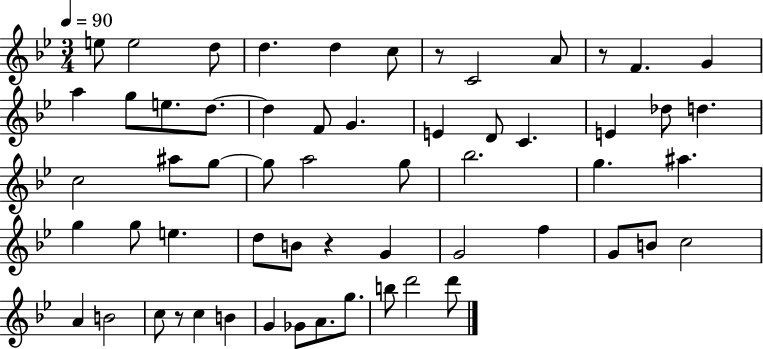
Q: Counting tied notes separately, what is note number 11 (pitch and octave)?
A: A5